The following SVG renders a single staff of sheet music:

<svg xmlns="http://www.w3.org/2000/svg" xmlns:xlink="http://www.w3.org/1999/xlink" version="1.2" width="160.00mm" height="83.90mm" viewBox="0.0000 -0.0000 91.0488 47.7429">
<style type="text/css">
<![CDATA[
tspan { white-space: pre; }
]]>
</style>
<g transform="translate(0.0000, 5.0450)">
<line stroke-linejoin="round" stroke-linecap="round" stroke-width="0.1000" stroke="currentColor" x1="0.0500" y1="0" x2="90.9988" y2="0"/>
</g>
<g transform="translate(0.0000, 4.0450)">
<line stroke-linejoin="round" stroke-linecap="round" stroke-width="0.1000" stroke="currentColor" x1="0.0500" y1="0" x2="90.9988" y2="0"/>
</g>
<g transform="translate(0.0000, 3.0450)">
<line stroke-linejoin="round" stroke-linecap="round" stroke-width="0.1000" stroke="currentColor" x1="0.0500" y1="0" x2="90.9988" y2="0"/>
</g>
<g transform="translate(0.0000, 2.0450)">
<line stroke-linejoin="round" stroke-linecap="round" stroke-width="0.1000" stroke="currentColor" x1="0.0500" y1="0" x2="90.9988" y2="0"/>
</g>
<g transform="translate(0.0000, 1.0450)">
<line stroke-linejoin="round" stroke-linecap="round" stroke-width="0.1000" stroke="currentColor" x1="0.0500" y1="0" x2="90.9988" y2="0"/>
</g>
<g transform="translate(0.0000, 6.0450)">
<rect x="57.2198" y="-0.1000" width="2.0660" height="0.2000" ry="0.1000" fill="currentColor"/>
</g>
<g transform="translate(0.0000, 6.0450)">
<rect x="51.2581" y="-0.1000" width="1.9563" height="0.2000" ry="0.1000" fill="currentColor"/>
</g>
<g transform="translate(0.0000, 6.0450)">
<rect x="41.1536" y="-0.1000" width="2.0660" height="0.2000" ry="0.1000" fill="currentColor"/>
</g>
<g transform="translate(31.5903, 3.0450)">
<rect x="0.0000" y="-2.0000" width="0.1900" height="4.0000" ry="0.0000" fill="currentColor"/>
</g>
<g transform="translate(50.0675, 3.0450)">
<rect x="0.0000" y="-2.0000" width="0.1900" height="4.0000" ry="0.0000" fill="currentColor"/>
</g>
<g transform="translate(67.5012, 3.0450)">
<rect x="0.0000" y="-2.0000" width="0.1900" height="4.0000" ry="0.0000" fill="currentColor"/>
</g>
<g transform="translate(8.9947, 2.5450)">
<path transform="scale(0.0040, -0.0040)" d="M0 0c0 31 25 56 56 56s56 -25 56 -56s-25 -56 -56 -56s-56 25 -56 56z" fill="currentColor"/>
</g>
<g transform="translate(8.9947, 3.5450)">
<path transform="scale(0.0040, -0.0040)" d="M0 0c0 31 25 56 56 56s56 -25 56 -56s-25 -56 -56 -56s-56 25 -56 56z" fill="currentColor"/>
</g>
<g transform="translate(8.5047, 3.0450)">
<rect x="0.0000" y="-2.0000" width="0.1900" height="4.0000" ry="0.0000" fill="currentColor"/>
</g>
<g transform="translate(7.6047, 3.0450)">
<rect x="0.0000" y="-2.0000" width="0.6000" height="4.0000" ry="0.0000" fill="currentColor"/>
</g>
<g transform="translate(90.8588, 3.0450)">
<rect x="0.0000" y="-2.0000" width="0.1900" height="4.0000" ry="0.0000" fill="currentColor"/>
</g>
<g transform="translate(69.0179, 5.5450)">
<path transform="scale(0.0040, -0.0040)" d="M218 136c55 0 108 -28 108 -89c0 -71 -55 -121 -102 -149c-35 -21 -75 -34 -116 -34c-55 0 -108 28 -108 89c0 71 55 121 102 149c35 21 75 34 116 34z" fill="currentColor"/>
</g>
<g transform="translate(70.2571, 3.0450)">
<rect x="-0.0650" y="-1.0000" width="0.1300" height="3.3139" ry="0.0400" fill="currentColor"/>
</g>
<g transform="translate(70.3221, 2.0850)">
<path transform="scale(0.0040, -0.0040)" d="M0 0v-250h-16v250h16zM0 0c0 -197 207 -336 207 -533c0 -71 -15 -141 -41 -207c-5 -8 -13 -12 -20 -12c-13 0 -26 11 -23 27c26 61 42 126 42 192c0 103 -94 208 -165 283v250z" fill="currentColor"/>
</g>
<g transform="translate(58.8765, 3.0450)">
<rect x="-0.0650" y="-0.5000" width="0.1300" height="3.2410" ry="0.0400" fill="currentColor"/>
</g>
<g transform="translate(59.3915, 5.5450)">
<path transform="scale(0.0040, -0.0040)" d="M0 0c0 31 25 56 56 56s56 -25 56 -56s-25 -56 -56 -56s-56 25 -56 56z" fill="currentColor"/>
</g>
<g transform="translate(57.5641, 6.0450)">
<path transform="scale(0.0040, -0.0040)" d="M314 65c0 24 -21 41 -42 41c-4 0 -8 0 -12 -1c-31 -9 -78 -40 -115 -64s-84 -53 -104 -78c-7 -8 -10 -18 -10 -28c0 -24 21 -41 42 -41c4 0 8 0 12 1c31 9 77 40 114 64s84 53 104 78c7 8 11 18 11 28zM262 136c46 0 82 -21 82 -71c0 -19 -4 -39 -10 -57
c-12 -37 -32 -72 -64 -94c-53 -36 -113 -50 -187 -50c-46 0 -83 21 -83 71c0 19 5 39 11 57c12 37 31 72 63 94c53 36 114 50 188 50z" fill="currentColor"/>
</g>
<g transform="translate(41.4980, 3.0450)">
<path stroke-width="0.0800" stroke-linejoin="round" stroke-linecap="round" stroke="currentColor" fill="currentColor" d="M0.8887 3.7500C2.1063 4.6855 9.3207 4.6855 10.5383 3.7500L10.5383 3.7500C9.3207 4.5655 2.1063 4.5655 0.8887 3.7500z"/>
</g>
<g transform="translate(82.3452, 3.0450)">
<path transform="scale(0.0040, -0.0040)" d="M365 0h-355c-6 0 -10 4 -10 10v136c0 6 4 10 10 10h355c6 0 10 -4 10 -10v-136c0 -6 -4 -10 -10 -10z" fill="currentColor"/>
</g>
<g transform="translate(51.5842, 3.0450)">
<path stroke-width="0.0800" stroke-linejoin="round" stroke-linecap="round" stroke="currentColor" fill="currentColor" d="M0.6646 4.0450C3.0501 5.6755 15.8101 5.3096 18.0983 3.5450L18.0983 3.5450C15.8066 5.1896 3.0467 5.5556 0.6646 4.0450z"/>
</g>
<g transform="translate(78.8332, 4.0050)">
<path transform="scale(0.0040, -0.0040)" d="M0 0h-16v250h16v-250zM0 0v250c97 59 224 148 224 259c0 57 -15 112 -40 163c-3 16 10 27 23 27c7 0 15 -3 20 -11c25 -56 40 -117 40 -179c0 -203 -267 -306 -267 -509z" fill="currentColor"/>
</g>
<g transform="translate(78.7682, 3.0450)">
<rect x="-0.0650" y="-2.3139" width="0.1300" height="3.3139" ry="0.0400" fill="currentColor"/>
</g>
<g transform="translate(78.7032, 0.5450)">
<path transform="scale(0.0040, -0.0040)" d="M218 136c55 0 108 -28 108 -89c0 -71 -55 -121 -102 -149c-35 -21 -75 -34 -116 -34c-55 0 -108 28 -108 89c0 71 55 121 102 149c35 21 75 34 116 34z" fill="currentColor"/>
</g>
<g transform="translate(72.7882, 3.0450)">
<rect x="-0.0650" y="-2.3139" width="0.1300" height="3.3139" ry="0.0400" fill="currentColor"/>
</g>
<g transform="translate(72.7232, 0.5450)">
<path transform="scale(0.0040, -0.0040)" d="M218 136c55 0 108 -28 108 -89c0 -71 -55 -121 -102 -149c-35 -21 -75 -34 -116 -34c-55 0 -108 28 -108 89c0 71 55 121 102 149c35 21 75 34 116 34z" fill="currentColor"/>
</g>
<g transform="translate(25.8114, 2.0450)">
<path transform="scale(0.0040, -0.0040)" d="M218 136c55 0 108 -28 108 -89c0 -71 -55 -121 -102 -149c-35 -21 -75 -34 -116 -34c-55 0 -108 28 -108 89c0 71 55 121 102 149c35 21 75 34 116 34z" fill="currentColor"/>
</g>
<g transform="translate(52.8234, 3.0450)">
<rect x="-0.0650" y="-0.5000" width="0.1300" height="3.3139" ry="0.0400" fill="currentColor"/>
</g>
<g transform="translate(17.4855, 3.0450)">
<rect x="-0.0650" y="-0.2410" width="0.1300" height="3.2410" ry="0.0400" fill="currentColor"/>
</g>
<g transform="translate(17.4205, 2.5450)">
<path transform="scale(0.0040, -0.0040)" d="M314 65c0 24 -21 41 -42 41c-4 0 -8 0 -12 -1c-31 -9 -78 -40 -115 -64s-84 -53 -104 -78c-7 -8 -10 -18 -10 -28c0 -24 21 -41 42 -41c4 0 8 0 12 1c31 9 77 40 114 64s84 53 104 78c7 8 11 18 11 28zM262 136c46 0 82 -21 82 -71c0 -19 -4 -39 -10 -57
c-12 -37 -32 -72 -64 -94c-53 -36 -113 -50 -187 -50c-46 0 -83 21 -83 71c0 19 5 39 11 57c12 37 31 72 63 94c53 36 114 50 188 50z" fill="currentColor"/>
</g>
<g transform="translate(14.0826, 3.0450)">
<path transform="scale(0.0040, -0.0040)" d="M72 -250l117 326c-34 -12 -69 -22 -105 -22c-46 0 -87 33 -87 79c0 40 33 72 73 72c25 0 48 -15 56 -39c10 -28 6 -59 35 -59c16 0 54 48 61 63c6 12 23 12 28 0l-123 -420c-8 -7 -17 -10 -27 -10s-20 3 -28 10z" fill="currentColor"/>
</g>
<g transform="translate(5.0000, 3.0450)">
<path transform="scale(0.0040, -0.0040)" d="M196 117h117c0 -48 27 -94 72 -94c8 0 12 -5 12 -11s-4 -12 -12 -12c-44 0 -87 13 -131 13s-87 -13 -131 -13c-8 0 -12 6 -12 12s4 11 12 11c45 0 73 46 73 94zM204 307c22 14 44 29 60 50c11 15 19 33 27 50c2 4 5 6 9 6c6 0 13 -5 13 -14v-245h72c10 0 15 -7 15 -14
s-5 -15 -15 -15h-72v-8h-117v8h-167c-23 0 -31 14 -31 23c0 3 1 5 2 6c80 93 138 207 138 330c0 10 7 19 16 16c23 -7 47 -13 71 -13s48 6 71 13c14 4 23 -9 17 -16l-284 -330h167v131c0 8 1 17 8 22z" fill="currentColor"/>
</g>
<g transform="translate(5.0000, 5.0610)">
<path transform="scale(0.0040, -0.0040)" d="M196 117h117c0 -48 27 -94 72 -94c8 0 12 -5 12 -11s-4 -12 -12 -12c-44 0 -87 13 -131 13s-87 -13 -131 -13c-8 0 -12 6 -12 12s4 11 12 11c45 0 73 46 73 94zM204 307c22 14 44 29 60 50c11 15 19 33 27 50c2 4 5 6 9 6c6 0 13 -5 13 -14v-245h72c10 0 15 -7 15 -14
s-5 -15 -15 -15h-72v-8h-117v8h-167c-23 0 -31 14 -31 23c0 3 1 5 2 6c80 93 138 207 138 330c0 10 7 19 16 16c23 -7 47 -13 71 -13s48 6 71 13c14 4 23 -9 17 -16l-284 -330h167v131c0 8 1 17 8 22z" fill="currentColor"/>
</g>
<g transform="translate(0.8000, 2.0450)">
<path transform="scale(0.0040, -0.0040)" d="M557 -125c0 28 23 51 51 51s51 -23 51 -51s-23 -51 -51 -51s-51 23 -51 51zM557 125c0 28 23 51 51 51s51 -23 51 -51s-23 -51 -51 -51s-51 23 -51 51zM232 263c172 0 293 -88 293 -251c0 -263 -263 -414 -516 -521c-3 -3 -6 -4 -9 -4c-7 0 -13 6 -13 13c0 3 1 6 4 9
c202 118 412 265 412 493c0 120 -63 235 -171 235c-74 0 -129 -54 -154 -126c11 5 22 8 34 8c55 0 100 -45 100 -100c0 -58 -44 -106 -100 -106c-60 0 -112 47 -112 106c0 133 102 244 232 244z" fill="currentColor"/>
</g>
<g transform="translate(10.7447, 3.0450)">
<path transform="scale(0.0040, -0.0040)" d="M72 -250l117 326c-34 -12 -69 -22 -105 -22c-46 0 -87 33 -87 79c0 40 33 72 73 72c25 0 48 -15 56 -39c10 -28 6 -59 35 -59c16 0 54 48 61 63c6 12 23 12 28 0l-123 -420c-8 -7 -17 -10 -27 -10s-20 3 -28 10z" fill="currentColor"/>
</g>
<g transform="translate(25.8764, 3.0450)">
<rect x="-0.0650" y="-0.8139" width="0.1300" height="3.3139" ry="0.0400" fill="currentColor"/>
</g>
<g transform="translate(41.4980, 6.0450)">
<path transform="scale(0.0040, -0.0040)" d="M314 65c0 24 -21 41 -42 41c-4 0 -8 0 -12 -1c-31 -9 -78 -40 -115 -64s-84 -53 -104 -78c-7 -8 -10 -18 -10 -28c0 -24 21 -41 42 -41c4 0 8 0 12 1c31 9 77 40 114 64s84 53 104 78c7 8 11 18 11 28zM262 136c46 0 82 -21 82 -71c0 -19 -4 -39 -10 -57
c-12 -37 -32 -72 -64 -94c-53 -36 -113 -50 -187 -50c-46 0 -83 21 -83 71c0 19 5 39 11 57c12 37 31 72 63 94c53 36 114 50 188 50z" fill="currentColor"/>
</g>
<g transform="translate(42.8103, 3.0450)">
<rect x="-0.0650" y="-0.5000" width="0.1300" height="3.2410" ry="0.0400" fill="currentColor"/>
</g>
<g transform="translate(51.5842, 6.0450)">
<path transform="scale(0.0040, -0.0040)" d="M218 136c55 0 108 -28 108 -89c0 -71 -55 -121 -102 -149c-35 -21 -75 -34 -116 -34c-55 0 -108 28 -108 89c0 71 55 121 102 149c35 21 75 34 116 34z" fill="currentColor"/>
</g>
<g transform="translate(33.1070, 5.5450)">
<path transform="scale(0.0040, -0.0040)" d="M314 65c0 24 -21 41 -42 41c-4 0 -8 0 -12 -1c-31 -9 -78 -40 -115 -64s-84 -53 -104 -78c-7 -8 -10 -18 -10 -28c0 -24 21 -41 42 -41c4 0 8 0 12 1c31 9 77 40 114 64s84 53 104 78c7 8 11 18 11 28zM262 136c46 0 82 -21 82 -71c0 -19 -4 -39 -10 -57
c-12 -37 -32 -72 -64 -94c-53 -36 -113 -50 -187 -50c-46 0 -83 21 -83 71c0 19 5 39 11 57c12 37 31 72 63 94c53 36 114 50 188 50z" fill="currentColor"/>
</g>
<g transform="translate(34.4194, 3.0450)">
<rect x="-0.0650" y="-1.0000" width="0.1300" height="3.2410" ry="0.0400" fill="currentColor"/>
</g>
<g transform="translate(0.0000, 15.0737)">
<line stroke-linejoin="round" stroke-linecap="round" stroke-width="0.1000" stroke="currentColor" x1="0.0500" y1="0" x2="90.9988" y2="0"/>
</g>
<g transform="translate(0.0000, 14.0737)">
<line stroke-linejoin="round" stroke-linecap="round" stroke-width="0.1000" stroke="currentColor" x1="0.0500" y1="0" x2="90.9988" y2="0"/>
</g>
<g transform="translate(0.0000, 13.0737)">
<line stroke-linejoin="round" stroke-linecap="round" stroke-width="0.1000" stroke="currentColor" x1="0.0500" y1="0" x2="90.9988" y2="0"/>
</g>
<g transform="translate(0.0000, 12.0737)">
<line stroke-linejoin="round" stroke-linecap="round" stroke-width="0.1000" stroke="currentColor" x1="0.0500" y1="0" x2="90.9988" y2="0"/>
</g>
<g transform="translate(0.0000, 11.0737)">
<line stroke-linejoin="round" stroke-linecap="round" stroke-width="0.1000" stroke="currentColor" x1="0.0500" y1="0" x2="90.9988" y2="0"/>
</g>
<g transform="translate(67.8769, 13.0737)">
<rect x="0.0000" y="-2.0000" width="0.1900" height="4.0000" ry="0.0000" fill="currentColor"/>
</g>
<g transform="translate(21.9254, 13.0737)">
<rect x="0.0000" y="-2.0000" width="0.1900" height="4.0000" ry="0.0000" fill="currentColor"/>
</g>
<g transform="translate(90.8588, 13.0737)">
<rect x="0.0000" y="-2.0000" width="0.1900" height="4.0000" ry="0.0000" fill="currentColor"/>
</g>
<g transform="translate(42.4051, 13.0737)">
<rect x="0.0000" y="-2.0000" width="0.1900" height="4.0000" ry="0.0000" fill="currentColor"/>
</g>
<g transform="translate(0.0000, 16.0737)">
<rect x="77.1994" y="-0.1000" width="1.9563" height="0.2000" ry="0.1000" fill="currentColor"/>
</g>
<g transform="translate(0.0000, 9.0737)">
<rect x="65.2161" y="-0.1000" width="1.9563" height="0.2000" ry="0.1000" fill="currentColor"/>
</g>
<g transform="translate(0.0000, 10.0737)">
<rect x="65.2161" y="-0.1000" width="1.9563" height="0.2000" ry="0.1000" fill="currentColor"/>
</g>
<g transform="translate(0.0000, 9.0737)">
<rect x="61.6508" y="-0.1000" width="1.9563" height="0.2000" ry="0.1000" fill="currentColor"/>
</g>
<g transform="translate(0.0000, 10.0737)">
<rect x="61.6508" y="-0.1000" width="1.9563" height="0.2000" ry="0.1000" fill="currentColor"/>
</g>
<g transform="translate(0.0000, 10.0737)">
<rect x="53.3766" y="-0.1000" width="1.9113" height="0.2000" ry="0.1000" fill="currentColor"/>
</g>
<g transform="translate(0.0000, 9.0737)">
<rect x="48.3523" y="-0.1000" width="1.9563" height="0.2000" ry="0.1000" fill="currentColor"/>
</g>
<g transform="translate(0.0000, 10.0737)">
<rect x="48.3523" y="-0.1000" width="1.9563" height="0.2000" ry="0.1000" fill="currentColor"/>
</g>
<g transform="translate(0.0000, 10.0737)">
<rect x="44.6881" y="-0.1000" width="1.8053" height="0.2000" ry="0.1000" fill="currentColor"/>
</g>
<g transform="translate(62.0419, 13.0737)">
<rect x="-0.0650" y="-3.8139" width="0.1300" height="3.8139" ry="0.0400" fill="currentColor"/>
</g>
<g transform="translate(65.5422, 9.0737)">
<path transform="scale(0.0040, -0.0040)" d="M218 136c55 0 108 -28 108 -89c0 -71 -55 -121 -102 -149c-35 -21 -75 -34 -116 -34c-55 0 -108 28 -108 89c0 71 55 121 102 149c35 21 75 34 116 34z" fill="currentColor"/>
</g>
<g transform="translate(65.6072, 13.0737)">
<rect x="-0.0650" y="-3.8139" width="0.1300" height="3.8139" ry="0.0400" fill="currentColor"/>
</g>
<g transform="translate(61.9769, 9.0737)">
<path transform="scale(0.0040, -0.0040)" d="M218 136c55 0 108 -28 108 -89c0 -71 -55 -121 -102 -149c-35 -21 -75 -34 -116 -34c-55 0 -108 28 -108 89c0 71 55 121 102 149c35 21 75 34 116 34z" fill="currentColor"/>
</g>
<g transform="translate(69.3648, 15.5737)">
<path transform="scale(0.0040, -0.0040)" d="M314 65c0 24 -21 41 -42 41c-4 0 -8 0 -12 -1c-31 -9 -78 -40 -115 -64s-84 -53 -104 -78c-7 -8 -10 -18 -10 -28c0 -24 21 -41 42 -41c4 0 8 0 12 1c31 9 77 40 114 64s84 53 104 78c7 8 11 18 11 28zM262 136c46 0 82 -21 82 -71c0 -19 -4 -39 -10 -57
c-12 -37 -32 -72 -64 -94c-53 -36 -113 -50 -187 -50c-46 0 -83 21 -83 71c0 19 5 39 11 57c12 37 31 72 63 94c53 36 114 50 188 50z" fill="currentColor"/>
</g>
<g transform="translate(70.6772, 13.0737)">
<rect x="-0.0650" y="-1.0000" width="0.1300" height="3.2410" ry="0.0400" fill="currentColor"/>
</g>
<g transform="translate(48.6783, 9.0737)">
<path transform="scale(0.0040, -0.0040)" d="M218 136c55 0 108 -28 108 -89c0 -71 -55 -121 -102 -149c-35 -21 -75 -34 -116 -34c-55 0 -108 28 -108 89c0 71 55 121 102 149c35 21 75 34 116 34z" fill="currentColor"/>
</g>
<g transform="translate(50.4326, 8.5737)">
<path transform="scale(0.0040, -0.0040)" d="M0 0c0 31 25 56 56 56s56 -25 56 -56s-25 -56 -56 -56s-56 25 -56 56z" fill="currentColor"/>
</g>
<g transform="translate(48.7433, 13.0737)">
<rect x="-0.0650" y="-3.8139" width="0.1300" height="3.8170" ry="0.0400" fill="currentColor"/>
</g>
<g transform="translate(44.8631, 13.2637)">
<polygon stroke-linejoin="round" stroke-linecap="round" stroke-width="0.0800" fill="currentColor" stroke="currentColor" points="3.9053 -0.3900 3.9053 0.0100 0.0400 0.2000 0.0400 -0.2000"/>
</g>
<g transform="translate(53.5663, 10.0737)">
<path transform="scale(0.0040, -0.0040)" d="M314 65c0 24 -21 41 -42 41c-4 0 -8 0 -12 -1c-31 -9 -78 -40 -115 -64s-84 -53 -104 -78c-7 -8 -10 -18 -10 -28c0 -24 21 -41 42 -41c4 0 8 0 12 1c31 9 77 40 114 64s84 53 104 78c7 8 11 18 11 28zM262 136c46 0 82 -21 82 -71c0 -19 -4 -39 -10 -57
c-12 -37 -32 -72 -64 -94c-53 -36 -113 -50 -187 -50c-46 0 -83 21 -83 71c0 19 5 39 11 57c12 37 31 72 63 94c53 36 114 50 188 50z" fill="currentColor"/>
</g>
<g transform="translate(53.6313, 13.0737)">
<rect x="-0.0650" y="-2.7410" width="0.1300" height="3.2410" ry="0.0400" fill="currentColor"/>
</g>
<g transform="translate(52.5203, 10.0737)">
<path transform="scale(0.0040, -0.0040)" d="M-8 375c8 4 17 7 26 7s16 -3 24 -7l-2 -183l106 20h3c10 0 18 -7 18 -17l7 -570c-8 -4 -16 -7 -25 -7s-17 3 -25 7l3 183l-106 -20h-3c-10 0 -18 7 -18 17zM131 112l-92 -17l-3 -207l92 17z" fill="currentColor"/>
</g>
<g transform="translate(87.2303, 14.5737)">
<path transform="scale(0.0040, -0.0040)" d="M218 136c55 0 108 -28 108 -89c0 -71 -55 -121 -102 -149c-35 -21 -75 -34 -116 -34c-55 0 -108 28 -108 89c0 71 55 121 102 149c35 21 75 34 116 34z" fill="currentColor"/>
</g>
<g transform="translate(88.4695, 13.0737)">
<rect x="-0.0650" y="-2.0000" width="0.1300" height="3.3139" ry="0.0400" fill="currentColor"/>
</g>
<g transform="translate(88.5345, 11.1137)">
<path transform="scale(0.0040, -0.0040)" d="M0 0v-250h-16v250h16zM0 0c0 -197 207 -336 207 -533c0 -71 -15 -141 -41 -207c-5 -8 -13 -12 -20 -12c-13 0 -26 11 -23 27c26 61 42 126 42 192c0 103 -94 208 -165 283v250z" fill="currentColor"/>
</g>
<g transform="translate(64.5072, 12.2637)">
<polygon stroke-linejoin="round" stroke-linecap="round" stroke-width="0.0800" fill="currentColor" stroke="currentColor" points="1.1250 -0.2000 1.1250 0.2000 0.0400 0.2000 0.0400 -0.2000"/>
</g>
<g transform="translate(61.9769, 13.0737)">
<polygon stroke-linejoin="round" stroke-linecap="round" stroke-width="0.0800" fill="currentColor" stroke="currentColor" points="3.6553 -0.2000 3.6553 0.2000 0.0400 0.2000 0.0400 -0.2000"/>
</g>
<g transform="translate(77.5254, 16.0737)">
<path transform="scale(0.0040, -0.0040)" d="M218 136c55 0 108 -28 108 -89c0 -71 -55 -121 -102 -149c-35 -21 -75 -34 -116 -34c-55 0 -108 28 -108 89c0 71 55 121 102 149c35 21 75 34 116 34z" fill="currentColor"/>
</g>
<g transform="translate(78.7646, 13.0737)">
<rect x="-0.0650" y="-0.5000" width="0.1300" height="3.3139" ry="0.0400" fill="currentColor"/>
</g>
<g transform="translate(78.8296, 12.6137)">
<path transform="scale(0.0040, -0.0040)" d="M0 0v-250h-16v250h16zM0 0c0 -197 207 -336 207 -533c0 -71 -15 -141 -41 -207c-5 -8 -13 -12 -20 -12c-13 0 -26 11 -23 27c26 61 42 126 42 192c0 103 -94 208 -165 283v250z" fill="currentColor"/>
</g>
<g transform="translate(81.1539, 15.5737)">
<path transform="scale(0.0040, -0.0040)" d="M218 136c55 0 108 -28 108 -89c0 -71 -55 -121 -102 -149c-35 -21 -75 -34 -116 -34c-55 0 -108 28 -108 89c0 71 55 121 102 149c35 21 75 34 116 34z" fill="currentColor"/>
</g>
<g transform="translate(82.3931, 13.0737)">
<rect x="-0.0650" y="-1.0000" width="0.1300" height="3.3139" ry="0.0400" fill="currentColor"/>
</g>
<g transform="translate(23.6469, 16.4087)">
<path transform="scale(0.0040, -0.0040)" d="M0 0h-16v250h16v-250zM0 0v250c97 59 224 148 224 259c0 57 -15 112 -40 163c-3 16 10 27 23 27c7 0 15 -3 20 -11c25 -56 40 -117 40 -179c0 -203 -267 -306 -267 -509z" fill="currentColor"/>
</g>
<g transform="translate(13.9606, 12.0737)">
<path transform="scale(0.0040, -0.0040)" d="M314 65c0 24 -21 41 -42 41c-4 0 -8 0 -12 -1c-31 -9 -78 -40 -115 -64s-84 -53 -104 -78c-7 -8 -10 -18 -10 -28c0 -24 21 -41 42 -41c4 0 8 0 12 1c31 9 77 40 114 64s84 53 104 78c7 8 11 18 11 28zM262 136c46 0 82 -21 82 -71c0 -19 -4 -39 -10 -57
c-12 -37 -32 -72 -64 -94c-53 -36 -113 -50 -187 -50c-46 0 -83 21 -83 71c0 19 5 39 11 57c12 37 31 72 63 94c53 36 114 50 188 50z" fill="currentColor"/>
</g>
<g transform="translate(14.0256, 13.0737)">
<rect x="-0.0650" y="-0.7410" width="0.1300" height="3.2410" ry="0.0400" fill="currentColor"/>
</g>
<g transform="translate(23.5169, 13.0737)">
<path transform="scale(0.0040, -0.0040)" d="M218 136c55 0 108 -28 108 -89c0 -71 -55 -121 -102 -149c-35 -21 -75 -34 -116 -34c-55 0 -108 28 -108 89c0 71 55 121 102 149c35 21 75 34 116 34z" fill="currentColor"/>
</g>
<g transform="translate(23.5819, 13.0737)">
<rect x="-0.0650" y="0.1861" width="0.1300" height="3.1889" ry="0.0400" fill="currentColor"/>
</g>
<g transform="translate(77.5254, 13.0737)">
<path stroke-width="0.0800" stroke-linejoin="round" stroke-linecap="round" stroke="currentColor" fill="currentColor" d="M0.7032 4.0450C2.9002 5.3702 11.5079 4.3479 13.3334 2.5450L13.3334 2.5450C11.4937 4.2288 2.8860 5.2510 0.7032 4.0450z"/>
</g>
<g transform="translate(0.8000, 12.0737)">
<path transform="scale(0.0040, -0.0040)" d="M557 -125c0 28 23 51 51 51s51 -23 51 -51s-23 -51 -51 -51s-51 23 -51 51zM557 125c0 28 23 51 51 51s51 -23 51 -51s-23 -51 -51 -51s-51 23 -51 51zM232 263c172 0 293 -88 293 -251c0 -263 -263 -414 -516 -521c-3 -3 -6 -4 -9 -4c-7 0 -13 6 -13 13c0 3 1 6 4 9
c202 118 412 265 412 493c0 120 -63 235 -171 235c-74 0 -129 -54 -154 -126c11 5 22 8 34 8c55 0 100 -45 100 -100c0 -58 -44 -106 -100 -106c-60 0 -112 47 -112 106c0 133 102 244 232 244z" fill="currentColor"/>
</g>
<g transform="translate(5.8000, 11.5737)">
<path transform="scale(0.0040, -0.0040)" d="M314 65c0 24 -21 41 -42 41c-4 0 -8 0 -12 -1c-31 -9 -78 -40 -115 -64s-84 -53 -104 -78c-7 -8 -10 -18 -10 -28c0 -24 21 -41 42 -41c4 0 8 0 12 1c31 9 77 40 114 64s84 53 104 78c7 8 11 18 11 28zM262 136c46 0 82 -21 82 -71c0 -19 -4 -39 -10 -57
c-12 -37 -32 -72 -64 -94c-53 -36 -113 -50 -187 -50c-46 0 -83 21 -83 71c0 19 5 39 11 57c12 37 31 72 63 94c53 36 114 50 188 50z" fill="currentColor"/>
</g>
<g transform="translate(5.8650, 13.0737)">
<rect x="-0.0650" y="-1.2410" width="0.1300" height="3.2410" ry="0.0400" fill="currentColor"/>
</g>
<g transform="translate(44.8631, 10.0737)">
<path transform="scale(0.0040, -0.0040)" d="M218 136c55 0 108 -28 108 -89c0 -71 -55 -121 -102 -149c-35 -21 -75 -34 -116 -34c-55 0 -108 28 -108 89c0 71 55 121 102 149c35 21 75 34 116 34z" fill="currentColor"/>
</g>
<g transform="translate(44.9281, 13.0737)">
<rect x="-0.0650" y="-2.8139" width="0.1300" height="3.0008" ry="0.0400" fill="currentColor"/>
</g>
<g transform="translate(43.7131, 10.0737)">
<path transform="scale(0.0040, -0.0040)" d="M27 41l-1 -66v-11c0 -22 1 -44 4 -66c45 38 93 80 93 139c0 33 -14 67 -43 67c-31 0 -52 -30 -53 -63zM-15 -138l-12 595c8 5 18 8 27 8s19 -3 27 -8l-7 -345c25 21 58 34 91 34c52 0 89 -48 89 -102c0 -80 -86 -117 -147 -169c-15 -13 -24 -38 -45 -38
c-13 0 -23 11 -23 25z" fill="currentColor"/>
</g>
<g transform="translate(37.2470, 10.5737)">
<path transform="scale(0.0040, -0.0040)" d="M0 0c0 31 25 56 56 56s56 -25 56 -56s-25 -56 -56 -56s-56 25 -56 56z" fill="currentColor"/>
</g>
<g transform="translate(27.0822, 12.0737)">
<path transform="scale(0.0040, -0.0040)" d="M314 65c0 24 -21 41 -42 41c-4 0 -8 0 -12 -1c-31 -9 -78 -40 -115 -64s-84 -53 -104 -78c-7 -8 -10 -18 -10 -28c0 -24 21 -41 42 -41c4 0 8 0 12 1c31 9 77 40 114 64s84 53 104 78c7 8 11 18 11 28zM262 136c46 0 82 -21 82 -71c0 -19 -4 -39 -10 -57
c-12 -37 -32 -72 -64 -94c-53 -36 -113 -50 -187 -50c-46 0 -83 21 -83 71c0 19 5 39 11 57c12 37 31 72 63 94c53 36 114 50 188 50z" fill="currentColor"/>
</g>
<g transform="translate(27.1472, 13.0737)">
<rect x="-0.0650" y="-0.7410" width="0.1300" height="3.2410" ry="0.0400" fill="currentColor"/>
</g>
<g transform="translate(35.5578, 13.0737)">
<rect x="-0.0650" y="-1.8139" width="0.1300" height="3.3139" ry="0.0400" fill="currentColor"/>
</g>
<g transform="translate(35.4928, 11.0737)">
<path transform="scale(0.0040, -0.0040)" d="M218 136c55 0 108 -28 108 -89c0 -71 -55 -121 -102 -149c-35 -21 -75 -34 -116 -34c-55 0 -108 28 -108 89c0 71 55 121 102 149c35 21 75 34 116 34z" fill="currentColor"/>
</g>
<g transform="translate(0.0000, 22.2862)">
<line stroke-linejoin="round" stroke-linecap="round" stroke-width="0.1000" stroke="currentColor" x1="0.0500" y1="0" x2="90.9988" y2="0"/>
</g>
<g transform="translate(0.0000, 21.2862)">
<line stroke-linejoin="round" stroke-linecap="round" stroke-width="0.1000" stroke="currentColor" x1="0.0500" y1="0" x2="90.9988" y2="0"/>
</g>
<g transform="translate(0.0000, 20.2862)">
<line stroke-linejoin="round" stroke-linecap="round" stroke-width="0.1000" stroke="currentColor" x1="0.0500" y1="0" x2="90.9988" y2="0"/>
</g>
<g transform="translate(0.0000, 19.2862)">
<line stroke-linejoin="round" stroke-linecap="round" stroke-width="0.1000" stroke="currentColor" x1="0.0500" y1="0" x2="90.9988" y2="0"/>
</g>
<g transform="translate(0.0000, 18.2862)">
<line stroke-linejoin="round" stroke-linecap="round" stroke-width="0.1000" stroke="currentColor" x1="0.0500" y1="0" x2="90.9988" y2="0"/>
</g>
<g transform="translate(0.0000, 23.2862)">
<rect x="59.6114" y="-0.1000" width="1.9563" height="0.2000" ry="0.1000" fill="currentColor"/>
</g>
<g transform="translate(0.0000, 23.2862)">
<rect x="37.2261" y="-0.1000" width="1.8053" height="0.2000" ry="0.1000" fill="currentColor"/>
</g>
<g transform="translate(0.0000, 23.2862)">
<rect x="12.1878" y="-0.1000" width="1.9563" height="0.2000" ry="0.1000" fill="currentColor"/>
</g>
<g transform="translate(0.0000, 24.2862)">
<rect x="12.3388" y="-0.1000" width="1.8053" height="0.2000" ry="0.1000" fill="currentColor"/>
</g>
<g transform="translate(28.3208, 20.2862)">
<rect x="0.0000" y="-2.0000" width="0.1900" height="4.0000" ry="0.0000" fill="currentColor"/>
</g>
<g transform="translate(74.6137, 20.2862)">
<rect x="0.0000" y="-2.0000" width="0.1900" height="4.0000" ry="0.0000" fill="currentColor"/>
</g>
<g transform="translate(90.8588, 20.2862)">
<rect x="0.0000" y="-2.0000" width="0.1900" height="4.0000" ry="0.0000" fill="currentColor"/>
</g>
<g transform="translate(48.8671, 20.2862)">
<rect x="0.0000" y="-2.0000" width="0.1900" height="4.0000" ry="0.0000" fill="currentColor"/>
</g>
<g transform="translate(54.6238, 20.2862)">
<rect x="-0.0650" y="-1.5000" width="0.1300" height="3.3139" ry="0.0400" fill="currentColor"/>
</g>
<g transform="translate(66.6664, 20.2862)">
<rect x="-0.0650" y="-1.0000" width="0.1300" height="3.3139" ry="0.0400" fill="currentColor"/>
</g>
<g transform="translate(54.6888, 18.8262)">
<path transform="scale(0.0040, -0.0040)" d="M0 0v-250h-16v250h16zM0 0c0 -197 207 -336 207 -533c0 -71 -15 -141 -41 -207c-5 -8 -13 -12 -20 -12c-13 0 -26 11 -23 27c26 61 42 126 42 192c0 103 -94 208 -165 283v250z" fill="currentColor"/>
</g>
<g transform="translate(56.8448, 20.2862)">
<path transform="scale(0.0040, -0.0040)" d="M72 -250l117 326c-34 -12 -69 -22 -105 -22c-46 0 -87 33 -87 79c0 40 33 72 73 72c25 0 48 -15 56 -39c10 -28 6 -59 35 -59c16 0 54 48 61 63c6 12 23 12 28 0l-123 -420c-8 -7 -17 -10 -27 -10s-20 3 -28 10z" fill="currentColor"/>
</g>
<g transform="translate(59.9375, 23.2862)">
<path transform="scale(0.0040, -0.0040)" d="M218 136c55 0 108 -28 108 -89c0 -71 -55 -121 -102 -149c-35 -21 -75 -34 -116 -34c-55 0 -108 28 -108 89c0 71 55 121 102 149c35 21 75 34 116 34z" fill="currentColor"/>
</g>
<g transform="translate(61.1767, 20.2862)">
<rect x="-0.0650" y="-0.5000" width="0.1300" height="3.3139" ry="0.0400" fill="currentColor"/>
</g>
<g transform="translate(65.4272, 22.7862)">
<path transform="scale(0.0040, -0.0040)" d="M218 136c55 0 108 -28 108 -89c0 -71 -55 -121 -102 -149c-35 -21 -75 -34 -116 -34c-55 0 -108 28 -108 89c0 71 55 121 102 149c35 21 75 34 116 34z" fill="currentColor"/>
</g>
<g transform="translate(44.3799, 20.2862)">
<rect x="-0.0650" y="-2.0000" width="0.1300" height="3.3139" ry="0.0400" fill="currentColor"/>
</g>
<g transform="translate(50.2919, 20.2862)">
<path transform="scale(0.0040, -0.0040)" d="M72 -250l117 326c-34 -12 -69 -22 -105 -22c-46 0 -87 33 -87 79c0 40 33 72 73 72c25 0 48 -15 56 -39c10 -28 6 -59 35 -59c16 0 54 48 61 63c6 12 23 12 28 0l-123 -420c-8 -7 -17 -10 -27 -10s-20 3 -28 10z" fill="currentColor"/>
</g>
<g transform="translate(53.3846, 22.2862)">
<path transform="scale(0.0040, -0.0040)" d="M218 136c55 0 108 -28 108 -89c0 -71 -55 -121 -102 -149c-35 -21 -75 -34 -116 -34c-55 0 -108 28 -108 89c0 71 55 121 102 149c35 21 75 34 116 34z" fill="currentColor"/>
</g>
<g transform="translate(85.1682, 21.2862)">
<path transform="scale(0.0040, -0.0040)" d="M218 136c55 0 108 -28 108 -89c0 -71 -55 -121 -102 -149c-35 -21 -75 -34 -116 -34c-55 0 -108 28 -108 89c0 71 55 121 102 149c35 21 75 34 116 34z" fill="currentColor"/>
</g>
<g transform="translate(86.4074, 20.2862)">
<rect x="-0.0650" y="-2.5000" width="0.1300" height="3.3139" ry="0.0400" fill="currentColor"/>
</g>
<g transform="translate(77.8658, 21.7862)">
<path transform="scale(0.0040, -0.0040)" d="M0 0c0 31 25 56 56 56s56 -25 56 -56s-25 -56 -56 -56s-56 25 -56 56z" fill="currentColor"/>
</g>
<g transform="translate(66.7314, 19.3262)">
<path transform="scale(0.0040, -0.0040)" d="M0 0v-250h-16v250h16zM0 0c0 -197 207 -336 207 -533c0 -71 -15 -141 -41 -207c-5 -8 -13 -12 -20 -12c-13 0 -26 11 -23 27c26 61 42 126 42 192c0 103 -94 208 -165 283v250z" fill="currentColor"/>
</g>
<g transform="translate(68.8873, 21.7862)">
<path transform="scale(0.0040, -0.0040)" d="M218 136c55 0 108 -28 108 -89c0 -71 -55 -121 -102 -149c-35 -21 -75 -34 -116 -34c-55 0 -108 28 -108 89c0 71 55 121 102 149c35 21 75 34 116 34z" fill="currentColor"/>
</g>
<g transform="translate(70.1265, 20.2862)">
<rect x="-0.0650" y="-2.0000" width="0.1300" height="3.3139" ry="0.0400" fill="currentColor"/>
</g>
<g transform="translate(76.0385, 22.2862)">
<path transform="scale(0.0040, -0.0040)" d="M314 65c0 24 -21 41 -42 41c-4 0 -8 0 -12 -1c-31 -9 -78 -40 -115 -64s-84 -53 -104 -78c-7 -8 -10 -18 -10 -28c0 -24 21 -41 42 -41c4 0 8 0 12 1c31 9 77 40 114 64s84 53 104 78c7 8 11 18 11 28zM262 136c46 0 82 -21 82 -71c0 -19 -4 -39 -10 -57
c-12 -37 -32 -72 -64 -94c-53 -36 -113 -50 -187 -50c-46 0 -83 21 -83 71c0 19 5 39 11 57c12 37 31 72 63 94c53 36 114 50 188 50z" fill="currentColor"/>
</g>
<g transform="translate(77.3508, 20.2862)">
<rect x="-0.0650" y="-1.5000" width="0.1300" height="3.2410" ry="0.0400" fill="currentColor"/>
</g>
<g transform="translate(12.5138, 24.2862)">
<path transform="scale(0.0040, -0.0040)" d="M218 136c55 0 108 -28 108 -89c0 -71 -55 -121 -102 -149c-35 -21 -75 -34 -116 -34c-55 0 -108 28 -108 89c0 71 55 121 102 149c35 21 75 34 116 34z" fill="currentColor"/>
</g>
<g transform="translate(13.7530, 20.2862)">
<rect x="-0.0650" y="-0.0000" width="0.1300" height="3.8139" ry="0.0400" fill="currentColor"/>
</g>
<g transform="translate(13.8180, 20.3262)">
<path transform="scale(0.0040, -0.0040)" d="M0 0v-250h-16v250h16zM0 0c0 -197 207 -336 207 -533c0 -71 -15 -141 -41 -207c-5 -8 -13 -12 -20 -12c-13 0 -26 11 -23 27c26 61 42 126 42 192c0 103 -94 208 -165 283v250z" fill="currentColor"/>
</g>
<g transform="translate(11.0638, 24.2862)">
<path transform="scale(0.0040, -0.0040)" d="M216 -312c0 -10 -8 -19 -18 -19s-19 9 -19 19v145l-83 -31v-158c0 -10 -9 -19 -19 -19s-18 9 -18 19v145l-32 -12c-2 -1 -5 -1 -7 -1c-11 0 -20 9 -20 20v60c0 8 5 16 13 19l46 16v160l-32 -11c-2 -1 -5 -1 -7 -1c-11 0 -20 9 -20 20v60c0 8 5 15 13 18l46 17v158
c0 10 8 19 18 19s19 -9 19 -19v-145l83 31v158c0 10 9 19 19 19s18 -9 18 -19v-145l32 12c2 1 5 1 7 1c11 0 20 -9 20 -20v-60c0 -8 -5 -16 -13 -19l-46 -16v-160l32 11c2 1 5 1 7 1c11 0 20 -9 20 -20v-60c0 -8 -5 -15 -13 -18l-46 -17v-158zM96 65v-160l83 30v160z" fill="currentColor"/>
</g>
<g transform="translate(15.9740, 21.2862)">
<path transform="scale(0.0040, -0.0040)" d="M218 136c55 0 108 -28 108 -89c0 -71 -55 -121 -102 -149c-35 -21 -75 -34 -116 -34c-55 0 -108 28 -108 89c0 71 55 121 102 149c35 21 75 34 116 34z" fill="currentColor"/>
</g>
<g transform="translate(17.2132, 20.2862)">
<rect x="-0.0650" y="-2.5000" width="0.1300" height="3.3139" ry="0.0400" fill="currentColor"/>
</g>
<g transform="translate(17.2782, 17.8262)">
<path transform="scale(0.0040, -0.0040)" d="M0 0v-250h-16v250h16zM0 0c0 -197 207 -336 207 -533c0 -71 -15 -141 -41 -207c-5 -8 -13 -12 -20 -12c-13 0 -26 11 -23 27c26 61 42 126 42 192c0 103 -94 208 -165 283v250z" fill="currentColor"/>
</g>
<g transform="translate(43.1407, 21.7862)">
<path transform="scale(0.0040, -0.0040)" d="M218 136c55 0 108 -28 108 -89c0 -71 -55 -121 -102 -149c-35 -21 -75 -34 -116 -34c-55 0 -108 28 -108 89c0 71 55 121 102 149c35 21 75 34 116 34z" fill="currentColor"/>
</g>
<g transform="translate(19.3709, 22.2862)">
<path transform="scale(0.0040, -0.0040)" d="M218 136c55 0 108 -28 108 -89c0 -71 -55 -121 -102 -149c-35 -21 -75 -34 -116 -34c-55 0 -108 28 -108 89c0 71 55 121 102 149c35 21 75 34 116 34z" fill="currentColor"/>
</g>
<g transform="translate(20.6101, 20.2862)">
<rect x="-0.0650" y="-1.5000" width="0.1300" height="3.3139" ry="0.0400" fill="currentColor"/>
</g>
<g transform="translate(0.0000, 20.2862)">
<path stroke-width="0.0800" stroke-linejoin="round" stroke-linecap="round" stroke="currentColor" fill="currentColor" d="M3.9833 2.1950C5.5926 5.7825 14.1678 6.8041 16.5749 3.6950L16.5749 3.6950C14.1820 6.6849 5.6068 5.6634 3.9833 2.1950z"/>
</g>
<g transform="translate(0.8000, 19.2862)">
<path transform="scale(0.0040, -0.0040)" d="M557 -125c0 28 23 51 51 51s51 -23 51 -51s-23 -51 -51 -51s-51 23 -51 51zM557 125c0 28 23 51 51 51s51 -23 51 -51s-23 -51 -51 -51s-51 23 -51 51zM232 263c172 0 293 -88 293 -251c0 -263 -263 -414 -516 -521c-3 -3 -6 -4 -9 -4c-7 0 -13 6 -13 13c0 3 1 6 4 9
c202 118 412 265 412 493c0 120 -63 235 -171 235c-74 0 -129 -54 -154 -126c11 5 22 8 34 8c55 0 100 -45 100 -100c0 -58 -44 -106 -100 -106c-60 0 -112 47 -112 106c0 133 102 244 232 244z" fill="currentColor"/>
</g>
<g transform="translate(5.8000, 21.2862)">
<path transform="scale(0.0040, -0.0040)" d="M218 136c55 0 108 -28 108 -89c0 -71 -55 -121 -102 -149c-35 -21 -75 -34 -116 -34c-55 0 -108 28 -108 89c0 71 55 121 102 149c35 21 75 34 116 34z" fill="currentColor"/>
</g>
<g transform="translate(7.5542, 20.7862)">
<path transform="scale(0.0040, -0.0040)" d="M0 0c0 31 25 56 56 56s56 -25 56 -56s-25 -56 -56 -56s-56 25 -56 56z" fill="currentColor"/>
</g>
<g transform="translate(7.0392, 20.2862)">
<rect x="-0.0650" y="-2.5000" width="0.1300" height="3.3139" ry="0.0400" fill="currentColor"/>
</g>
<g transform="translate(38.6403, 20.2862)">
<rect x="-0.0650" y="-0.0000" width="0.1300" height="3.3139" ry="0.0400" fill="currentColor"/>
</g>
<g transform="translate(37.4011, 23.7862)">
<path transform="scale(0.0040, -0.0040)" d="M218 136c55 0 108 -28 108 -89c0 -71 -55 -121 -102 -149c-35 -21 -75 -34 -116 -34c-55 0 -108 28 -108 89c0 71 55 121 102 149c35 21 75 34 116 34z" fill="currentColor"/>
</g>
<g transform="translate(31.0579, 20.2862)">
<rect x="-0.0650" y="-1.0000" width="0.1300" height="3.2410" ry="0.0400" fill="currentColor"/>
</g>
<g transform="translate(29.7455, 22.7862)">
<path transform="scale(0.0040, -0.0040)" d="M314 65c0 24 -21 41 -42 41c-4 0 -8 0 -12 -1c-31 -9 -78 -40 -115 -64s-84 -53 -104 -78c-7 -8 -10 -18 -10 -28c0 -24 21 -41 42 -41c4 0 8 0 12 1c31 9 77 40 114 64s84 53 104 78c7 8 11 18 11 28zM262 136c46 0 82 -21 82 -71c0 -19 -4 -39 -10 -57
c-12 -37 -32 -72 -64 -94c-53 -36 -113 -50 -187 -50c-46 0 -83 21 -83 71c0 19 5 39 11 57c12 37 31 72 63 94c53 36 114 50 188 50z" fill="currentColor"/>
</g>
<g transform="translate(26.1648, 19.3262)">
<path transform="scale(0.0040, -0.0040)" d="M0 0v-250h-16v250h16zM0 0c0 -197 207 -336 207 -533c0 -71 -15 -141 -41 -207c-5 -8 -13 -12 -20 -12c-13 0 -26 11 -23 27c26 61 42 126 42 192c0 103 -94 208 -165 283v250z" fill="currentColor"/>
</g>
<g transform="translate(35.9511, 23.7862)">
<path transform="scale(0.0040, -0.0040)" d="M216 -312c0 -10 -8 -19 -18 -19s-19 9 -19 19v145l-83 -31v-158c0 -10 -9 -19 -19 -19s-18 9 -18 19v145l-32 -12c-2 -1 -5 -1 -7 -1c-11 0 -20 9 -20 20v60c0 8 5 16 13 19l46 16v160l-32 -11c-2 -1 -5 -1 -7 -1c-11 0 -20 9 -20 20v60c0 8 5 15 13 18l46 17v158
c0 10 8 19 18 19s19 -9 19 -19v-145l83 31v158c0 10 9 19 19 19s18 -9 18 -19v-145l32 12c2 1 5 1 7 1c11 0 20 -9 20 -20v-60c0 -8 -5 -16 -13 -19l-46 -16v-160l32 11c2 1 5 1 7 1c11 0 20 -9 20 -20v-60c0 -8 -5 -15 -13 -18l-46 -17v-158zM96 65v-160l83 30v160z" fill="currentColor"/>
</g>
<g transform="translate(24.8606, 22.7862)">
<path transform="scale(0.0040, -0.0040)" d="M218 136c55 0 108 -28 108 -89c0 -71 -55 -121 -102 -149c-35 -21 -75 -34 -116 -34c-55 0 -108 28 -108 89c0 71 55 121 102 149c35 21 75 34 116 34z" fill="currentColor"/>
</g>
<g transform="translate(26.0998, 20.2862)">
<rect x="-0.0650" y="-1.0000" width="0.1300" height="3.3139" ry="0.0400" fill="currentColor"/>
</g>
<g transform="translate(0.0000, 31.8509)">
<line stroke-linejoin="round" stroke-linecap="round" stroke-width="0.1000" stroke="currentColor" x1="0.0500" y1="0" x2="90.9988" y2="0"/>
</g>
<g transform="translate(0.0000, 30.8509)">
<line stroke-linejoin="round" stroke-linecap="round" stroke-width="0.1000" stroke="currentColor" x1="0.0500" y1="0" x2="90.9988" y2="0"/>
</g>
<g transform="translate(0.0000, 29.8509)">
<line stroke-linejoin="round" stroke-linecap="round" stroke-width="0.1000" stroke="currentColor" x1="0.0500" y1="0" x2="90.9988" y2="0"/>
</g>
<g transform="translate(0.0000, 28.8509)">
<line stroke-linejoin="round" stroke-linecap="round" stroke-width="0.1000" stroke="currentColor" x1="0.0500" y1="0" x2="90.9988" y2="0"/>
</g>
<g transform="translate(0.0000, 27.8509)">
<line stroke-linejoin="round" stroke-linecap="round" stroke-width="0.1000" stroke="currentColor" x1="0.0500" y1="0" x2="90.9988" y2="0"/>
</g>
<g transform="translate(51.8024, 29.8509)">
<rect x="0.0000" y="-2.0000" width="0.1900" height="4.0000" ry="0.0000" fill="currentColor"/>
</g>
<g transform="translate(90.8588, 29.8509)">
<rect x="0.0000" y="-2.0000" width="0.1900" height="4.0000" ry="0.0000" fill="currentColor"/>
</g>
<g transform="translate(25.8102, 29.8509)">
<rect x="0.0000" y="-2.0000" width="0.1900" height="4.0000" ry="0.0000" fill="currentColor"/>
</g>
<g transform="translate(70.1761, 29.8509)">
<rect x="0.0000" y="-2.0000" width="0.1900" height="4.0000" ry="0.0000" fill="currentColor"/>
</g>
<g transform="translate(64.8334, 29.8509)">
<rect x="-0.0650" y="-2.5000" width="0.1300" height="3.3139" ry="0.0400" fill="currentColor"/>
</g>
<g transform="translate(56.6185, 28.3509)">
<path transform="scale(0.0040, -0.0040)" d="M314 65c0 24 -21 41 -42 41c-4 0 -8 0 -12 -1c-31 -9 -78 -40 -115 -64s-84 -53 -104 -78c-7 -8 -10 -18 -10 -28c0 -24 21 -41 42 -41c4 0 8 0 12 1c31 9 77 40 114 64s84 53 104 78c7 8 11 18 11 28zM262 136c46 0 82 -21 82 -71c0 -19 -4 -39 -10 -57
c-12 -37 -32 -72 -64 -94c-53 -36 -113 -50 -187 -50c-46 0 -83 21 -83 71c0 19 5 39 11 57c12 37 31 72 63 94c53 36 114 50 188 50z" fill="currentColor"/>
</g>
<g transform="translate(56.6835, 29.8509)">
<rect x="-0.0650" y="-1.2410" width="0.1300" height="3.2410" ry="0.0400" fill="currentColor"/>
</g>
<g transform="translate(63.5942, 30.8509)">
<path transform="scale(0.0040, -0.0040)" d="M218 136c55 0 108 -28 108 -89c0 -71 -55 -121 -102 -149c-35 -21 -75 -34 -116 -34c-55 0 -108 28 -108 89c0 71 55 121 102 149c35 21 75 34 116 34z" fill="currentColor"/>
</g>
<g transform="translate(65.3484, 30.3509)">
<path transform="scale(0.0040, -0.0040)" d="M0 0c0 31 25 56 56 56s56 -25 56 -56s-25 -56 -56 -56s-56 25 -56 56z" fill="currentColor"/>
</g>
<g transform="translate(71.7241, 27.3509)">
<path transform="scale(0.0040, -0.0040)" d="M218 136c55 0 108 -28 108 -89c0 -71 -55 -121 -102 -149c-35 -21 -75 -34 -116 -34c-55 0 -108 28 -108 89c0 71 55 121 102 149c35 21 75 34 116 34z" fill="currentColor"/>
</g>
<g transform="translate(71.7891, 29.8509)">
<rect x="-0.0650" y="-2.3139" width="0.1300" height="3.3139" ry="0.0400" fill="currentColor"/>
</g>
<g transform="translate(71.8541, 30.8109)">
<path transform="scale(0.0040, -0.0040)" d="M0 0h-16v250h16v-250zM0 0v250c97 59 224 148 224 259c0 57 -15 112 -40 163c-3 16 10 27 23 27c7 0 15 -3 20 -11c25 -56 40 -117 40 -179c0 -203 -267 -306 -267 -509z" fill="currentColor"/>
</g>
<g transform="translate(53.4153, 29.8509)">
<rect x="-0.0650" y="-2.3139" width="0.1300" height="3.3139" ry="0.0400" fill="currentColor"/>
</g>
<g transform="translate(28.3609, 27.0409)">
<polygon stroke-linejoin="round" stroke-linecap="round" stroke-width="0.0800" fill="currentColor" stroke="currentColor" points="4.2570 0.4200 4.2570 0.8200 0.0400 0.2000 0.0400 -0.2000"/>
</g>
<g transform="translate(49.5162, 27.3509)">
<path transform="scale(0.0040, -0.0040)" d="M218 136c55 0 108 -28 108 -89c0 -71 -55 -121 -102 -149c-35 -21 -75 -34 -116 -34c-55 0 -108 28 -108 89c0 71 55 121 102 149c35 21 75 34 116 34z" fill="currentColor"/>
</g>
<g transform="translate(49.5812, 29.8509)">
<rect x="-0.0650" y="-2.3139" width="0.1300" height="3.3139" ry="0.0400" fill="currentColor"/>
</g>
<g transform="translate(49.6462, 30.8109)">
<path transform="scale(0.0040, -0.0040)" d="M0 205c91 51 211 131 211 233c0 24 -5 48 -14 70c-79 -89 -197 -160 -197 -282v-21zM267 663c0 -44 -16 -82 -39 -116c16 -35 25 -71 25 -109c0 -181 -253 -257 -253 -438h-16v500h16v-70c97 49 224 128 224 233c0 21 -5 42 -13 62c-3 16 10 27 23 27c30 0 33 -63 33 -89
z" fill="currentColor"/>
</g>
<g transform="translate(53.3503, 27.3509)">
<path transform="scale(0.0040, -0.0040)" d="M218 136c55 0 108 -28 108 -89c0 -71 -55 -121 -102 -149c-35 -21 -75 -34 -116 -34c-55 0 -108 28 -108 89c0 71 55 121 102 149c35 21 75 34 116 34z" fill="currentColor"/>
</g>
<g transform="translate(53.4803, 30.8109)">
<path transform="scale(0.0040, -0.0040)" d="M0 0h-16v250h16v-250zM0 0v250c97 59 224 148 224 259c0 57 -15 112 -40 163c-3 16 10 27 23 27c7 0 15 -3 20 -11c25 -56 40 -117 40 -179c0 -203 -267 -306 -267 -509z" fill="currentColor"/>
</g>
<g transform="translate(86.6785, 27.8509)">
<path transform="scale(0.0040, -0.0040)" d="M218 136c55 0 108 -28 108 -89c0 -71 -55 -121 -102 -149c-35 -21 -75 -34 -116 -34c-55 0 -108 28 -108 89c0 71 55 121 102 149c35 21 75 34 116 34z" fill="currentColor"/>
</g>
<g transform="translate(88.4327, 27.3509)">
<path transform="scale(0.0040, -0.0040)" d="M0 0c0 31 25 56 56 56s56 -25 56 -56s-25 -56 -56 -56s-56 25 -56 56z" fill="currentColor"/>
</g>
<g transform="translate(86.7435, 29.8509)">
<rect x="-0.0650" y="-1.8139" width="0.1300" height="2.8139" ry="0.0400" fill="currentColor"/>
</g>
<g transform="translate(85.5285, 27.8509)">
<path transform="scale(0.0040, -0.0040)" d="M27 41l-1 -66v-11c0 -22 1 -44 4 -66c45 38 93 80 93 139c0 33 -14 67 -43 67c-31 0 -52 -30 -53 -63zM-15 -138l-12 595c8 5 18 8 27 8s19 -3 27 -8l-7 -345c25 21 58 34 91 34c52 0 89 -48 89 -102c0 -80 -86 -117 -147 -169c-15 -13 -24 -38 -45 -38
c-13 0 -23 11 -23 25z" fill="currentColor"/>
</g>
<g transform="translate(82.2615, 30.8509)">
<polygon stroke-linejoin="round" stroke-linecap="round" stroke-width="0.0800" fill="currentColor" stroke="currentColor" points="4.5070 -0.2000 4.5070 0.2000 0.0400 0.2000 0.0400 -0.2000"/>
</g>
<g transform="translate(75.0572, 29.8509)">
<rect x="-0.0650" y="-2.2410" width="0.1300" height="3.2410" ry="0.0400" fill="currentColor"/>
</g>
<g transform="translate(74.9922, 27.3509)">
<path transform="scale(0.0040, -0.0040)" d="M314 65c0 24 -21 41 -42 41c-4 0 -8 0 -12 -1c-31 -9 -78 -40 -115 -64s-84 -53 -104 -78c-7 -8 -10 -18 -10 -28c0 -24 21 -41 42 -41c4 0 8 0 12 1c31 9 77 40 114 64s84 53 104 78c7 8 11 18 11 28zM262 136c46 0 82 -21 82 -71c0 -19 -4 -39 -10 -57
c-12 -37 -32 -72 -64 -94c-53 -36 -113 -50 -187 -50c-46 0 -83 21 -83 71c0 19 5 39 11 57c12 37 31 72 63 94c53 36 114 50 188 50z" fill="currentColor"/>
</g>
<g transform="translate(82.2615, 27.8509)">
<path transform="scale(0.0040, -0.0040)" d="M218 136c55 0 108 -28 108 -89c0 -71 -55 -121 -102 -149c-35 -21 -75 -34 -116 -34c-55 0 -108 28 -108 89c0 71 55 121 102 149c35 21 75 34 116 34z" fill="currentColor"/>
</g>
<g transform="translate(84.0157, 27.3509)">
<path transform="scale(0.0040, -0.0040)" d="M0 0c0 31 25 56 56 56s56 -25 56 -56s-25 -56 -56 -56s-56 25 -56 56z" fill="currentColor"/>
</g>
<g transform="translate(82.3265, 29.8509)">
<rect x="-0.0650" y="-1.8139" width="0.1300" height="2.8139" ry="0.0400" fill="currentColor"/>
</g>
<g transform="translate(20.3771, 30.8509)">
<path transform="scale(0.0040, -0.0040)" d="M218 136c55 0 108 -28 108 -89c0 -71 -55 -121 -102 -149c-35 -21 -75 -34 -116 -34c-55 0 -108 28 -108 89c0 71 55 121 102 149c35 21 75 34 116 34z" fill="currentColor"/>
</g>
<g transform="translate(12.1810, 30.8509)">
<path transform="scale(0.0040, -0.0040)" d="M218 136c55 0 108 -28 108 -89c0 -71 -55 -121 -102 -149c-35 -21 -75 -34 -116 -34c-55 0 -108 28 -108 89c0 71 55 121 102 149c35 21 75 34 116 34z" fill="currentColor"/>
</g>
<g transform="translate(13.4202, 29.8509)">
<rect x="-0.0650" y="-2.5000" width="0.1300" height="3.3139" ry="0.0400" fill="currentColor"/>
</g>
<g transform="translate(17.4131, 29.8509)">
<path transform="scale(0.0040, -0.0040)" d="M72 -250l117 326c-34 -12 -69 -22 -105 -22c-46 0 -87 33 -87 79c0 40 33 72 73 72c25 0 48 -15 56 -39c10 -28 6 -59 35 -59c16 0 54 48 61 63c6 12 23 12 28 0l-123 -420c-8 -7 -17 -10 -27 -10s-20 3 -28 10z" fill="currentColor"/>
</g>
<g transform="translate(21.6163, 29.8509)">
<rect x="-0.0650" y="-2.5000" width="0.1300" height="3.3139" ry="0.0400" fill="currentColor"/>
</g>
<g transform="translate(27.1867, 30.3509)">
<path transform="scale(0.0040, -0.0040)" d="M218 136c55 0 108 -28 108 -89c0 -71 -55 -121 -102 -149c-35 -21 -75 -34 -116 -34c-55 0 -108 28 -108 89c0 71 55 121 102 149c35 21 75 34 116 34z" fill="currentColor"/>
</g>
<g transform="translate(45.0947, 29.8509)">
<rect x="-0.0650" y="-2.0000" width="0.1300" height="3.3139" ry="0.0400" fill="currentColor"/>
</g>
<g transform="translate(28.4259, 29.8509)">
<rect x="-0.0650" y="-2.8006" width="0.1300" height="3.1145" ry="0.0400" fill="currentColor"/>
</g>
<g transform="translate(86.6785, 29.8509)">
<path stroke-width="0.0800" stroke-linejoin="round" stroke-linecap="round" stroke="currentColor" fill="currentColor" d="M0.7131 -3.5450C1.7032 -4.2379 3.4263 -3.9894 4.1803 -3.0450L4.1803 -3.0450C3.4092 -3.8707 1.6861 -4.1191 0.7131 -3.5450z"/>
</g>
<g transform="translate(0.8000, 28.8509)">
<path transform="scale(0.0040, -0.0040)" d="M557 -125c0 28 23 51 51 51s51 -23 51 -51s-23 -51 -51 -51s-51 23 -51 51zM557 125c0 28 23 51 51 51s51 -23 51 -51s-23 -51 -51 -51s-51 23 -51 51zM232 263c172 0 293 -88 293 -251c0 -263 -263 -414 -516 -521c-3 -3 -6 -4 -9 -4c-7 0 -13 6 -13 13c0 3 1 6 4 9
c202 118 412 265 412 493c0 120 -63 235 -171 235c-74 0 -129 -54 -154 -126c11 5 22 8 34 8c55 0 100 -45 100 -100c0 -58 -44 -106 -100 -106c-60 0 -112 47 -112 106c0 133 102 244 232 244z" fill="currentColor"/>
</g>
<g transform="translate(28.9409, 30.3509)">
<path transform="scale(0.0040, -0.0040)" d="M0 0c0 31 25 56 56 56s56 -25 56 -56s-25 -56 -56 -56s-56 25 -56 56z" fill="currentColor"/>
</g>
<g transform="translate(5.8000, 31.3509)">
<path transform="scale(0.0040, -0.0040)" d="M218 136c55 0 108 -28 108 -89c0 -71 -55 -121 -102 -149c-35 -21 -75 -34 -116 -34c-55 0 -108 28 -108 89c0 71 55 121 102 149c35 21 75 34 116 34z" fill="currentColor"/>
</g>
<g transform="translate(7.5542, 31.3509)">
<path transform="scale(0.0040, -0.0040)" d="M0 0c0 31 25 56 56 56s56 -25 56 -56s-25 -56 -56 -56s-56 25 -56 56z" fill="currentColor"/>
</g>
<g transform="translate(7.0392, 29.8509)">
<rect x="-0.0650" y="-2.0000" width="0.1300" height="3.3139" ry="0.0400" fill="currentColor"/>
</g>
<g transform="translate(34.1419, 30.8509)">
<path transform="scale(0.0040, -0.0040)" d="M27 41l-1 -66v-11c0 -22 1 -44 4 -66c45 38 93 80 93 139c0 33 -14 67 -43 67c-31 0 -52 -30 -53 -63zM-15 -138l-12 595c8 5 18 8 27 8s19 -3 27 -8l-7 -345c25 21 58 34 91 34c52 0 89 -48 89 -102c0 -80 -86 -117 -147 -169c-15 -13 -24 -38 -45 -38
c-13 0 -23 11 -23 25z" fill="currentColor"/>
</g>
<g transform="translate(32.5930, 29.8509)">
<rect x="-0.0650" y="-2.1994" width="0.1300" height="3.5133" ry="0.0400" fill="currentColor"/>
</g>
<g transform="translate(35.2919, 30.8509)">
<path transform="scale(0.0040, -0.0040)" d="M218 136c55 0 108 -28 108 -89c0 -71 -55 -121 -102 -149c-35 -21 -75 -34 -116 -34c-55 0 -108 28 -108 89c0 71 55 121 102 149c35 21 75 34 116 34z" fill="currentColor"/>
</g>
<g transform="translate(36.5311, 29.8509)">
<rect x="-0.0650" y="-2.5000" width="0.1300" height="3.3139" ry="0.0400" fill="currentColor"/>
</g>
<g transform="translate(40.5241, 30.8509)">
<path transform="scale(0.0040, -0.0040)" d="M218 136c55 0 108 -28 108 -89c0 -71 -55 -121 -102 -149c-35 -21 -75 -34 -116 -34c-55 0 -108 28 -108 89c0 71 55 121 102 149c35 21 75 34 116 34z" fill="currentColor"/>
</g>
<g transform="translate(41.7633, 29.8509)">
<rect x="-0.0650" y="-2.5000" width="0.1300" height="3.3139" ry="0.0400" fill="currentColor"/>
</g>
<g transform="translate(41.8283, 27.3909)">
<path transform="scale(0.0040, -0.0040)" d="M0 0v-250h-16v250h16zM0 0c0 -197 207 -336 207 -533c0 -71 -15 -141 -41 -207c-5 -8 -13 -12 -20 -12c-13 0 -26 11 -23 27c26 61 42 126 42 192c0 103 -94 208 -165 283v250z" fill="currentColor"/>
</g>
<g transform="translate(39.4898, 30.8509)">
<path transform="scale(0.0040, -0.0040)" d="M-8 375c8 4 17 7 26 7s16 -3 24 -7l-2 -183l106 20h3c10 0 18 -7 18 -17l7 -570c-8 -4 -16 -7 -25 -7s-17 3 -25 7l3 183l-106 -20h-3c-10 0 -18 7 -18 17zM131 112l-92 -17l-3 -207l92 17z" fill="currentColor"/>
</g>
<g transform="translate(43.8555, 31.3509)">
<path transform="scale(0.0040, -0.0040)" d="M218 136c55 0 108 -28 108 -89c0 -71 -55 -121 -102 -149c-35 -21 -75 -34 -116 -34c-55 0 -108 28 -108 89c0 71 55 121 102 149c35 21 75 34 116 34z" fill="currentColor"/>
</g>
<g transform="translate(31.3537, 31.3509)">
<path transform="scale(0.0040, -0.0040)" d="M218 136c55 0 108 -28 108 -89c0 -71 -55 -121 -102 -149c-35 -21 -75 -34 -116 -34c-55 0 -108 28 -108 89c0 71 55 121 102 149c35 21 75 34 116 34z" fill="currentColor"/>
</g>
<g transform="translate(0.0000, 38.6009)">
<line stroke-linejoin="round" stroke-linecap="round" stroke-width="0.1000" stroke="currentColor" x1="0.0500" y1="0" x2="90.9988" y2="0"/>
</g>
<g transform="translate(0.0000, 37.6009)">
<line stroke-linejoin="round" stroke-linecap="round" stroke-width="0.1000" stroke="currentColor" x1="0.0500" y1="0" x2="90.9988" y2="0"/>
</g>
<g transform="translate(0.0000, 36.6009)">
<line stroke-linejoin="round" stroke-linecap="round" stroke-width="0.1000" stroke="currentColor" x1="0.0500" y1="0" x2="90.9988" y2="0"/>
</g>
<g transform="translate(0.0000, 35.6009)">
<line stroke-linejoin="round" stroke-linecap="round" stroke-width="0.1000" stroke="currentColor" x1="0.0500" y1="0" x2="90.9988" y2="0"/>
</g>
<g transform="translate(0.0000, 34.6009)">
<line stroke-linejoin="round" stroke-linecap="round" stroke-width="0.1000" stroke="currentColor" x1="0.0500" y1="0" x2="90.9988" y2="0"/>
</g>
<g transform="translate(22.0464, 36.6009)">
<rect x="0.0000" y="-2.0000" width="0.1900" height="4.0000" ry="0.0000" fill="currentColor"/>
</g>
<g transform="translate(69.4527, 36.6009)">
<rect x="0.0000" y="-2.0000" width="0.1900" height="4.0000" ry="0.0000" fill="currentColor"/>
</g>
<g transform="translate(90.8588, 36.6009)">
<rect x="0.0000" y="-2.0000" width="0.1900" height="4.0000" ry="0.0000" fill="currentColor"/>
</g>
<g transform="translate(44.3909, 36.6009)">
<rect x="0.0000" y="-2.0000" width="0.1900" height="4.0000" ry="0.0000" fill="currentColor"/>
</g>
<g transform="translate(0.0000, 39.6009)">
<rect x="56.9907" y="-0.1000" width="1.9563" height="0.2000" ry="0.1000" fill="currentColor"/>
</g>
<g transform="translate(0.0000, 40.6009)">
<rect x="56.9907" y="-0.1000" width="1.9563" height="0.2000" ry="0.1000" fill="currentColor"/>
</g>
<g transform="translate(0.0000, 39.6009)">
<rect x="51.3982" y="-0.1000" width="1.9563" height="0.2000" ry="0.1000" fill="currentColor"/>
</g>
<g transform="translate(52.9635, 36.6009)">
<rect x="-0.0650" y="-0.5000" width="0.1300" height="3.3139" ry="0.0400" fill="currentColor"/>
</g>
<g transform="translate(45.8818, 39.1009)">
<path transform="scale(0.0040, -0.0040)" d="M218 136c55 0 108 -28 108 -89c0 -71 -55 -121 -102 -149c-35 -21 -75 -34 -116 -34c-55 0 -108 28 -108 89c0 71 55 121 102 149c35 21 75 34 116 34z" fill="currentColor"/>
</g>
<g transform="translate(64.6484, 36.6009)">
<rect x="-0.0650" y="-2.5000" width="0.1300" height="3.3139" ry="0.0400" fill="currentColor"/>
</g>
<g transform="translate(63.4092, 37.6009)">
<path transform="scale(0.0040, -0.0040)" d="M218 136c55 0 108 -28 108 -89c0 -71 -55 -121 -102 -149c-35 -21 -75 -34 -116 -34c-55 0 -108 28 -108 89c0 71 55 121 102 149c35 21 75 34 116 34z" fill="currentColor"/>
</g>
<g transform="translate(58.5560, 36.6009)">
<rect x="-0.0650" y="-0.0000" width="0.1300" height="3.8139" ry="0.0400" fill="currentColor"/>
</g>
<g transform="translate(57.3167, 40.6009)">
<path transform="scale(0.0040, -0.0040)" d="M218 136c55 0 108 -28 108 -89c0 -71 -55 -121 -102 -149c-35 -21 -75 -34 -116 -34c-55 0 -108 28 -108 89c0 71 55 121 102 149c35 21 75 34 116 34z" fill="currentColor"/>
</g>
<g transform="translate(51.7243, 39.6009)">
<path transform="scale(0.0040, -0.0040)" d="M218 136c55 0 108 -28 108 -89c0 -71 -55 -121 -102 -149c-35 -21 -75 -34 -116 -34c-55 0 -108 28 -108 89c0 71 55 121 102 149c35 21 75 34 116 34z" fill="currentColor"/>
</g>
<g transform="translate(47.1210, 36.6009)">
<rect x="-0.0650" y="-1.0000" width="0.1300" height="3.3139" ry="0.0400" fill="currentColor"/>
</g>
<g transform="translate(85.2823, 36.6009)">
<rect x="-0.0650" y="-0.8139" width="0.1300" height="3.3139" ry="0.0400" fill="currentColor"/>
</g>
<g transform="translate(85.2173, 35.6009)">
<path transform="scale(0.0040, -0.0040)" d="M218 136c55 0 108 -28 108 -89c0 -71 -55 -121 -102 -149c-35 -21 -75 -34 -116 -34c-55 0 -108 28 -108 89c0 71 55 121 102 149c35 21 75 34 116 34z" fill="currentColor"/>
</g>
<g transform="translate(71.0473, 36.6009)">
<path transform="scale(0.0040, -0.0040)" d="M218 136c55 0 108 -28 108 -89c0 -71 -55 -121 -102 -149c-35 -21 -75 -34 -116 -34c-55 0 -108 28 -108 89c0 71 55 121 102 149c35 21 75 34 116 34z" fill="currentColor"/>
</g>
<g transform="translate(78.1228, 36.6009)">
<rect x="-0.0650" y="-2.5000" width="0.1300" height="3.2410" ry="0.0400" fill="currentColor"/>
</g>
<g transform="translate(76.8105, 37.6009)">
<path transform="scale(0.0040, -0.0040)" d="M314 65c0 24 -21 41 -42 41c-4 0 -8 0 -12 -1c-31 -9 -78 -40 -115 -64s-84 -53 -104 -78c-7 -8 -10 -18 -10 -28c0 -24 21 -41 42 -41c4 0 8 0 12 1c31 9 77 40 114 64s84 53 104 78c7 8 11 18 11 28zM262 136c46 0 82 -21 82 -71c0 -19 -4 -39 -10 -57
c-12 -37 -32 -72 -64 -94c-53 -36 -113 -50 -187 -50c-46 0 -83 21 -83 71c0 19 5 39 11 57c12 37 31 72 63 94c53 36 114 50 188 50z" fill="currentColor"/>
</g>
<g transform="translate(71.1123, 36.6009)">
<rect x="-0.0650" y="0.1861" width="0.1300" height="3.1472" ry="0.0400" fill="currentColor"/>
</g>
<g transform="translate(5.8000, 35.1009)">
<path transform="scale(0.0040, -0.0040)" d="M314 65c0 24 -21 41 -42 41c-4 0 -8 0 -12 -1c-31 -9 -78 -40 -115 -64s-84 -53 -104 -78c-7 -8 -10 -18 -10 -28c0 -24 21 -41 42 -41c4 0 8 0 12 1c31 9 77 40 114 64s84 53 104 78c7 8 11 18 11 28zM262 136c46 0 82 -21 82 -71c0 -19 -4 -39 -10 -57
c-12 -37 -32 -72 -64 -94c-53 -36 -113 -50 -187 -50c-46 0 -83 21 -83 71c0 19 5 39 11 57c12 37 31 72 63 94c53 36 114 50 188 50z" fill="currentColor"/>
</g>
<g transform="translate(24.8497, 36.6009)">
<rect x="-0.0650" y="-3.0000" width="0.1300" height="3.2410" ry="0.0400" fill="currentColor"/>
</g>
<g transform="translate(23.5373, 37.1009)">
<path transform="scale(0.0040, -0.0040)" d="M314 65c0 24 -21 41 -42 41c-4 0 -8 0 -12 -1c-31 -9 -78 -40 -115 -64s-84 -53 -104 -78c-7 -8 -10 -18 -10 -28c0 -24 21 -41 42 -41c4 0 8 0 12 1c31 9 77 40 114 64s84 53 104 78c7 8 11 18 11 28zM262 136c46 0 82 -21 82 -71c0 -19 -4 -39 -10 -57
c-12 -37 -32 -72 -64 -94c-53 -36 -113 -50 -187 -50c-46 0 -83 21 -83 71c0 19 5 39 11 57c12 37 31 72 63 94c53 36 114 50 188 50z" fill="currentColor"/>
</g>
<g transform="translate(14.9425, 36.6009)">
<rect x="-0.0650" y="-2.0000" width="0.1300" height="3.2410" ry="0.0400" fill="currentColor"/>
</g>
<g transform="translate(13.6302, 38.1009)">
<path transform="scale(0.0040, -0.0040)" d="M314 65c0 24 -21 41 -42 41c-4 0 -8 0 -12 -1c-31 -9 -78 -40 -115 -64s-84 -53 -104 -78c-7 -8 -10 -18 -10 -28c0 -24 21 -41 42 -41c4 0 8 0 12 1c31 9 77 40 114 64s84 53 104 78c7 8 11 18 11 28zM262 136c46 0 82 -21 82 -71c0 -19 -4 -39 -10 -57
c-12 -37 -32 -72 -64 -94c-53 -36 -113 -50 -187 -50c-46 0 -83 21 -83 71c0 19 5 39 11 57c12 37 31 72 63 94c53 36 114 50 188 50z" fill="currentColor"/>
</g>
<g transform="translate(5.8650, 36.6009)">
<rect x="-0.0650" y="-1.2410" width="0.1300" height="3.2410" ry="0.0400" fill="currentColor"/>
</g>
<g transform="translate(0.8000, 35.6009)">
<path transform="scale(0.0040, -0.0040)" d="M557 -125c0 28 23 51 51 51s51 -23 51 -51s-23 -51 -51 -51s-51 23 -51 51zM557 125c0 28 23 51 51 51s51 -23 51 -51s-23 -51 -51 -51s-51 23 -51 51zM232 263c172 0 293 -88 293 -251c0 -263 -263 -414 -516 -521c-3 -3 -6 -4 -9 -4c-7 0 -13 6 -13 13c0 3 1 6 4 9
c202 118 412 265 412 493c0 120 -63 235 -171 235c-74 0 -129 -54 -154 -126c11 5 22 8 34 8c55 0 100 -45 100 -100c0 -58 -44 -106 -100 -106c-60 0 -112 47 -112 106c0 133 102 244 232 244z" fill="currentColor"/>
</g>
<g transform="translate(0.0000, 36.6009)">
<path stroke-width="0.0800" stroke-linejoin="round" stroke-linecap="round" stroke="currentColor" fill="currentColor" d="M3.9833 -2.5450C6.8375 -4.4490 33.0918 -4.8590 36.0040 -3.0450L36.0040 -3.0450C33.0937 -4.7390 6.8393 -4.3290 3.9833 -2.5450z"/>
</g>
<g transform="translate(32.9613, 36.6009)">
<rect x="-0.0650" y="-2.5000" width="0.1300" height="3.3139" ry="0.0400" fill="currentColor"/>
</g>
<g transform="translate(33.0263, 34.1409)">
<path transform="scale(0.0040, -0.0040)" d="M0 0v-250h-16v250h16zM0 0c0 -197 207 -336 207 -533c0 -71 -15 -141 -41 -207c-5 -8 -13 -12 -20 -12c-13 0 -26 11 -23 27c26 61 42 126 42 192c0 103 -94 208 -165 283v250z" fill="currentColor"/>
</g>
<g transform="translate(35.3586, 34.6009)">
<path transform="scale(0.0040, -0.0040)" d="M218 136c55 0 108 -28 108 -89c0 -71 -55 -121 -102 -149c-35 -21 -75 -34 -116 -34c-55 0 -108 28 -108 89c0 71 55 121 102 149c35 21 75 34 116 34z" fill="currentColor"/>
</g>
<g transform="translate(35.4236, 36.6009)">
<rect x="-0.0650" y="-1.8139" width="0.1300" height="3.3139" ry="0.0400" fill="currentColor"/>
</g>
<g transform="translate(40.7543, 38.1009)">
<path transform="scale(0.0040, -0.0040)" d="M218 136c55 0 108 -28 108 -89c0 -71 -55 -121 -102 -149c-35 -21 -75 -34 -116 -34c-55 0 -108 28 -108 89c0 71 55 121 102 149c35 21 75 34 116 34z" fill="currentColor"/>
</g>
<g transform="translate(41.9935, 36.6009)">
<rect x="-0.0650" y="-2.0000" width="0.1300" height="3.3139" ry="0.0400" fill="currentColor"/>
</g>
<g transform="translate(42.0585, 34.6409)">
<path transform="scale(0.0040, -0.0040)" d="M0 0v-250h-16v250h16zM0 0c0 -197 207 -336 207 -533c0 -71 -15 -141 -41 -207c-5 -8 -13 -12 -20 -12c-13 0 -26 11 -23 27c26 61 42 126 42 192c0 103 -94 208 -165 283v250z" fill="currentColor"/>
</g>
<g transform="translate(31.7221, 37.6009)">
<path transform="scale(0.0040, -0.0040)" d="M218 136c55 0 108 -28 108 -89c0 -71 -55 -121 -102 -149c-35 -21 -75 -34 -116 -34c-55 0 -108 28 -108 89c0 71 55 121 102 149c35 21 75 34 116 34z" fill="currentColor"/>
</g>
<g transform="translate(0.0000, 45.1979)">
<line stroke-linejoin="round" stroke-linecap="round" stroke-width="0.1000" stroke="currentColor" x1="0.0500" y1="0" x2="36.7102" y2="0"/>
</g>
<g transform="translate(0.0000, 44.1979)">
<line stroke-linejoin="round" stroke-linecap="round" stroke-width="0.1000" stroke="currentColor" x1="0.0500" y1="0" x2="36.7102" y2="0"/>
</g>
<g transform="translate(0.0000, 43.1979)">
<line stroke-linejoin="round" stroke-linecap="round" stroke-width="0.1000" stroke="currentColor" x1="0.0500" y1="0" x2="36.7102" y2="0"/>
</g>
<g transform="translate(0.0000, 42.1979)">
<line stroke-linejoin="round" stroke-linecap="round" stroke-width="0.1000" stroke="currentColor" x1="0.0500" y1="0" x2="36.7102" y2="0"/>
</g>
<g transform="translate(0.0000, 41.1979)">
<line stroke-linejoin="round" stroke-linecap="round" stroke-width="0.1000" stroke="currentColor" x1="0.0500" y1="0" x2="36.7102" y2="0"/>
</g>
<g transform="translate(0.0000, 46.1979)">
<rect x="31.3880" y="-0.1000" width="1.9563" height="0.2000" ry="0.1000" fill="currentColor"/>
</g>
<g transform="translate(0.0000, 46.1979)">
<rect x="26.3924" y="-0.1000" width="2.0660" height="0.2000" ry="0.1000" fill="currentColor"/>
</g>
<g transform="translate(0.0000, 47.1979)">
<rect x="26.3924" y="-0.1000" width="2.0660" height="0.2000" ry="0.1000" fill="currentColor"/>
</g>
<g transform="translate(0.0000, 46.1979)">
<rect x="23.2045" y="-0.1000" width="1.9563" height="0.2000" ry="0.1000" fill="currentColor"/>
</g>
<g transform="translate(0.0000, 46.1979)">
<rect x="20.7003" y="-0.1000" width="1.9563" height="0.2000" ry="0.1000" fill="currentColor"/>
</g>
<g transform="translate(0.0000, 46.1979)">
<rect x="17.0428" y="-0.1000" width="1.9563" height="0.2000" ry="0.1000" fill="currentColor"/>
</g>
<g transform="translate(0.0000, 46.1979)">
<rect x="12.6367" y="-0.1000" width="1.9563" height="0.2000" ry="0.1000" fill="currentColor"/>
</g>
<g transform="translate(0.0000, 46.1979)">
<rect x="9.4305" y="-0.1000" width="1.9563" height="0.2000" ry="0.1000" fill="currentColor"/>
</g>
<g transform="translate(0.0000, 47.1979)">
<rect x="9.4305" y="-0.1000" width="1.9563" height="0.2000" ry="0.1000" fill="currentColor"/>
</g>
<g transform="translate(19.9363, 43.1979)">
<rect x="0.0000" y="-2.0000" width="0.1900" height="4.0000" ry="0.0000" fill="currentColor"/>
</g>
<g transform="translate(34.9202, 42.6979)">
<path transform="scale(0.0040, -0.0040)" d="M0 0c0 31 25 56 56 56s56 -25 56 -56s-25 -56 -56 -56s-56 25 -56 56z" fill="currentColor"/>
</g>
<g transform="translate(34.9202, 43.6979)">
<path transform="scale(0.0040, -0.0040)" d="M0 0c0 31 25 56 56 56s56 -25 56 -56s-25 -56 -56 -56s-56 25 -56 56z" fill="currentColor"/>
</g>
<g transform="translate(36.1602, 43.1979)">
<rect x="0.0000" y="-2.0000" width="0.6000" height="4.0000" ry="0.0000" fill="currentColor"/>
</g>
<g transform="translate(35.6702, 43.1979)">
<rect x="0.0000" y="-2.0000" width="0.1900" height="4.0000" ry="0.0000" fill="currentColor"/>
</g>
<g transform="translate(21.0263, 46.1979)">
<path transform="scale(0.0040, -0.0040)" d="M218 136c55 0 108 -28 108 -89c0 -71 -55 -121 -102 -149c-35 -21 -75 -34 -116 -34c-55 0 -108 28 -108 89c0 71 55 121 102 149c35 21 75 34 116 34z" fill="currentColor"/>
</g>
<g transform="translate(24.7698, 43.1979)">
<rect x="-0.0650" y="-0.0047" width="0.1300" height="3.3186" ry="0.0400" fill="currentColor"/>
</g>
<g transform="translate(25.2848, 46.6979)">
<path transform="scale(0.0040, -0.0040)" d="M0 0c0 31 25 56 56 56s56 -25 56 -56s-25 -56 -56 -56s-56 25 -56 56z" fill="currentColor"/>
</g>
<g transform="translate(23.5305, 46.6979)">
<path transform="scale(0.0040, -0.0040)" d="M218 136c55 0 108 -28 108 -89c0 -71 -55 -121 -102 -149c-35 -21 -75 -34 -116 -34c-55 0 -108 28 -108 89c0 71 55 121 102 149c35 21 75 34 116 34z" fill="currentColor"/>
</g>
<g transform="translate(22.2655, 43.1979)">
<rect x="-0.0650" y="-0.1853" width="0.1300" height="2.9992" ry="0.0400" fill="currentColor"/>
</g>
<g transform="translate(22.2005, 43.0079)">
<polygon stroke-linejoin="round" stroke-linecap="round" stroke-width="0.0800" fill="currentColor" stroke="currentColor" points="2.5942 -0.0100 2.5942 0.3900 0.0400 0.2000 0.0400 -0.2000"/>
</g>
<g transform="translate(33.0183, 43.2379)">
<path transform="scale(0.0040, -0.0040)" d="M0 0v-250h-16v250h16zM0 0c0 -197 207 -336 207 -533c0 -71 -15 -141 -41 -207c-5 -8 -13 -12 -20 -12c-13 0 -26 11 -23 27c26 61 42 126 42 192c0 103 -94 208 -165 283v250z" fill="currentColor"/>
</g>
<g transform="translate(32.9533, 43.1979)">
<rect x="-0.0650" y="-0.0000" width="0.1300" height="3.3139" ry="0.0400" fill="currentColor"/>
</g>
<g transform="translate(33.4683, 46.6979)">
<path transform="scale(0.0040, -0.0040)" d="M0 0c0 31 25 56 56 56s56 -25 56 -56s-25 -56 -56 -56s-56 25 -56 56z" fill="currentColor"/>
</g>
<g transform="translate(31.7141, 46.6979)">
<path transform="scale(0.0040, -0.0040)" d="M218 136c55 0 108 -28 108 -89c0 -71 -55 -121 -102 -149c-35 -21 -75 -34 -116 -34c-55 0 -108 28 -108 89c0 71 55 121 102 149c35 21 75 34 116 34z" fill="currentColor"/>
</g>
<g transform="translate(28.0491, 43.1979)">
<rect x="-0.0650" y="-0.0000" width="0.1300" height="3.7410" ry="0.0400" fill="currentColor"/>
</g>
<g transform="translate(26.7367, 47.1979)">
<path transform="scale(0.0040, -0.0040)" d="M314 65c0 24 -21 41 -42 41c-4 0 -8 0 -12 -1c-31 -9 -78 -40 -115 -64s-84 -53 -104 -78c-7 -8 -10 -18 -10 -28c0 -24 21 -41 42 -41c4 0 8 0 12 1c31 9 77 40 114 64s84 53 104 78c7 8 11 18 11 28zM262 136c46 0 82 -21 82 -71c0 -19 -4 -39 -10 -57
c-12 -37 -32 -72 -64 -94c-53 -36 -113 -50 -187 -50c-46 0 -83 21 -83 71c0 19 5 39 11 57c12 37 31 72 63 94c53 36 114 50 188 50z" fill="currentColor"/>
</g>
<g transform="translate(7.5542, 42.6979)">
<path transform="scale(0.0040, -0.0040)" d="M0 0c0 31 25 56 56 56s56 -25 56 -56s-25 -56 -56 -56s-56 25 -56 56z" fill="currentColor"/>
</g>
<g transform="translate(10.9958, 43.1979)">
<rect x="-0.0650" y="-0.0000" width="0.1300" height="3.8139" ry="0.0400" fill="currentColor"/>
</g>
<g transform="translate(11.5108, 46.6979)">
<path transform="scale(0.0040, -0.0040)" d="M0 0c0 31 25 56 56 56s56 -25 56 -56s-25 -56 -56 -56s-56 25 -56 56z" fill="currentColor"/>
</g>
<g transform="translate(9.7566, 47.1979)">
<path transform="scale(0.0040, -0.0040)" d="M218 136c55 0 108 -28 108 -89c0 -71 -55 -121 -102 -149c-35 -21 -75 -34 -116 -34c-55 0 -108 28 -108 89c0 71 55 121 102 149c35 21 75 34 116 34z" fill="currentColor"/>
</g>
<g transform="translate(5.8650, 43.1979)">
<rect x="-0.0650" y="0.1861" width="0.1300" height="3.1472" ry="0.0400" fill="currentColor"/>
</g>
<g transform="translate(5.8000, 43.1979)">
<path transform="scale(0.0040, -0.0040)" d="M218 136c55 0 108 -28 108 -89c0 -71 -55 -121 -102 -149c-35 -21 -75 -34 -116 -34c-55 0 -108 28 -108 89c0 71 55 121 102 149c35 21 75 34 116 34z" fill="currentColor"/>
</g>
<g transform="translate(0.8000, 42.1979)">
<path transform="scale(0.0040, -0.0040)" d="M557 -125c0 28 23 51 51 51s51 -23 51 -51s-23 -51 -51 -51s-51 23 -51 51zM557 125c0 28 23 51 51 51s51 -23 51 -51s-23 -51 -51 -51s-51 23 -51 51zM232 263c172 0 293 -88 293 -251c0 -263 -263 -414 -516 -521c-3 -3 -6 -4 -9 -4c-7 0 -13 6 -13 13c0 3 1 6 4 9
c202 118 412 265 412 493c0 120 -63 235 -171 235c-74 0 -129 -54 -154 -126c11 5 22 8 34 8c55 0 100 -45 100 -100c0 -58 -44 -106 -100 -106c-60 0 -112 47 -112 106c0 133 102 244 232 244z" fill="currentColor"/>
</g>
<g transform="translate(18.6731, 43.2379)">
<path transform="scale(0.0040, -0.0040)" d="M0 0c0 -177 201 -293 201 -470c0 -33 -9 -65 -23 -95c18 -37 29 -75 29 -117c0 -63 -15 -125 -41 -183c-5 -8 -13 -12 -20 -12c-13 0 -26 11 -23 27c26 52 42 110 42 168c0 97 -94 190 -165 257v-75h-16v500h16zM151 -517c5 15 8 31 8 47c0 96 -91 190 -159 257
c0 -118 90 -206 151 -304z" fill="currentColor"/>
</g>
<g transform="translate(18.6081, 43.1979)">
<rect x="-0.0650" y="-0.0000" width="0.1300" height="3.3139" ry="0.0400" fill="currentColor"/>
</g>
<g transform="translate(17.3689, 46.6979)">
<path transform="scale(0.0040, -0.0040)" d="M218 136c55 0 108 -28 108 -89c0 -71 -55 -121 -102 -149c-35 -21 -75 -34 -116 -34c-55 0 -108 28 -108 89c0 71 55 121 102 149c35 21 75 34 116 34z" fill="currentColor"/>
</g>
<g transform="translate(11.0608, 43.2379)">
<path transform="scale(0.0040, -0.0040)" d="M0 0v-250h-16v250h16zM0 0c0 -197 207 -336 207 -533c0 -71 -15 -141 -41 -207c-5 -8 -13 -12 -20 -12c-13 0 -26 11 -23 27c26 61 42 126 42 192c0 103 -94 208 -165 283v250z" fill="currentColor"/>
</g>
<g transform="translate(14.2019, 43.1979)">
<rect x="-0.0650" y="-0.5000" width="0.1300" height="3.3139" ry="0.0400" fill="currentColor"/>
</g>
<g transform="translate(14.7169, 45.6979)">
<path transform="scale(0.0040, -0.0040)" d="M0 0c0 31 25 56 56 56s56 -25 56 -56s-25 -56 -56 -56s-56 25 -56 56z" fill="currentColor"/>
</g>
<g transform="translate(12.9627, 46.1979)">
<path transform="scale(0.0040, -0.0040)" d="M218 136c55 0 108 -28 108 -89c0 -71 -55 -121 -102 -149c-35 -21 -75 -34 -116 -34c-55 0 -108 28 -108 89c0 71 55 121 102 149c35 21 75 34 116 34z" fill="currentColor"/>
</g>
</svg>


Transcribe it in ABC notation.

X:1
T:
M:4/4
L:1/8
K:C clef=bass
|: z z E,4 F,2 | F,,4 E,,4- | (E,,2 E,,6 | F,,) B,2 B, z4 |
G,4 F,4 | D, F,4 A,3 | _C E3/2 =C4 E E/2 | F,,4 (E,, F,,2 A,, |
B,,3 ^C,, B,,) G,,2 F,, | F,,4 ^D,,2 A,,2 | z G,, z E,,2 F,, A,,2 | G,,6 B,,2 |
A,,3 B,,2 z B,,2 | C,3/2 A,, _B,,2 =B,, A,,2 =B,/2 | B, G,4 B,,3 | B, B,4 A,3/2 (_A,3/2 |
G,4 A,,4 | C,4 B,, A,2) A,, | F,,2 E,,2 C,,2 B,,2 | D,2 B,,4 F,2 |
D,3 C,,3/2 E,,3 D,,/2 | E,, D,,3/2 C,,4 D,,3/2 :|